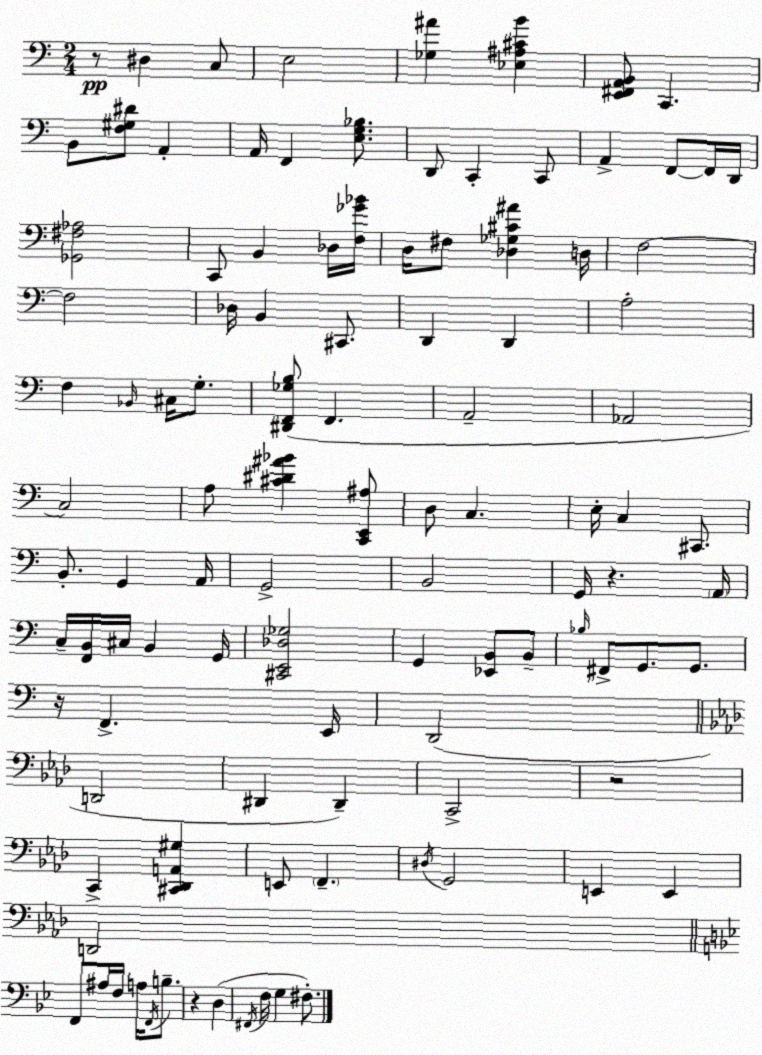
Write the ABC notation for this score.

X:1
T:
M:2/4
L:1/8
K:C clef=bass
!pp!z ^D,2 C, | E,4 | [_G,^A]2 [_E,^A,^CB]2 | [E,,^F,,A,,B,,] C,,3 |
B,, [F,^G,^D] .A,,2 | A,,/2 F,,2 [E,G,_B,]3/2 | D,, .C,,2 C,, | !accent!A,,2 F,,- F,,/2 D,,/2 |
[_G,,^F,_A,]4 | C,, B,,2 _D,/2 [F,_G_B]/2 | D,/2 ^F, [_D,_G,^C^A]2 =D,/2 | F,4- |
F,4 | _D,/2 B,,2 ^C,,3/2 | D,,2 D,,2 | .A,4 |
F,2 {_B,,/2} ^C,/2 .G,3/2 | ([^D,,F,,_G,B,] F,,3 | !tenuto!A,,4 | _A,,4 |
C,4) | A, [^C^D^A_B]2 [=C,,E,,^A,] | D, C,3 | .E,/2 C,2 ^C,,3/2 |
.B,,3/2 G,,2 A,,/2 | !accent!G,,4 | B,,4 | G,,/2 z3 A,,/2 |
!tenuto!C,/2 [F,,B,,]/2 ^C,/2 B,,2 G,,/2 | [^C,,E,,_D,_G,]4 | G,,2 [_E,,B,,] !tenuto!B,, | {_B,/2} !accent!^F,, G,,3/2 G,,3/2 |
z/2 !accent!F,,3 E,,/2 | (D,,4 ||
K:Fm clef=bass
=D,,4 | ^D,,2 !tenuto!^D,,2) | !accent!C,,4 | z4 |
!accent!C,,2 [^C,,D,,=A,,^G,]2 | =E,, !tenuto!F,,3 | {/^D,/2} G,,4 | =E,,2 =E,,2 |
=D,,4 ||
K:Bb clef=bass
F,, ^A,/2 F,/2 =A,/2 {/F,,/2} !tenuto!=B,3/2 | z2 (D,2 | {/^F,,/2} =F,/2 G,2 .^F,3/2) |]